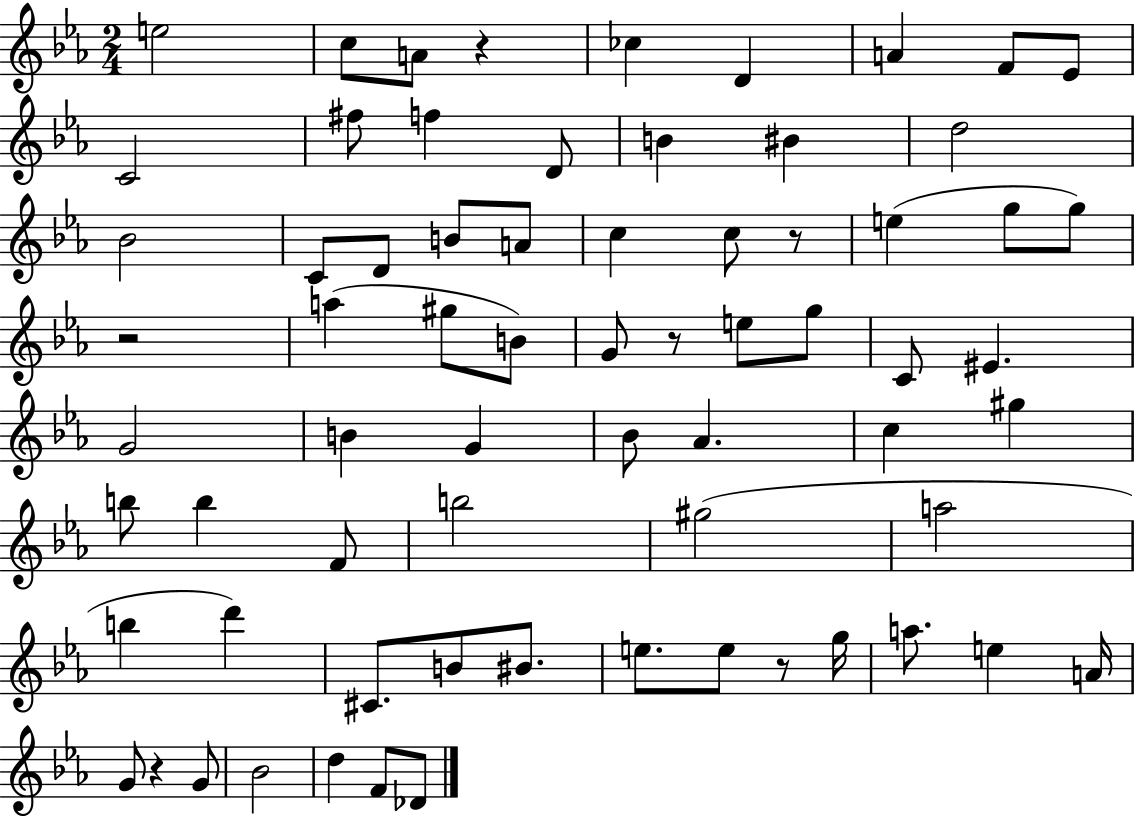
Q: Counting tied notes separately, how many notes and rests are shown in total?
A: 69